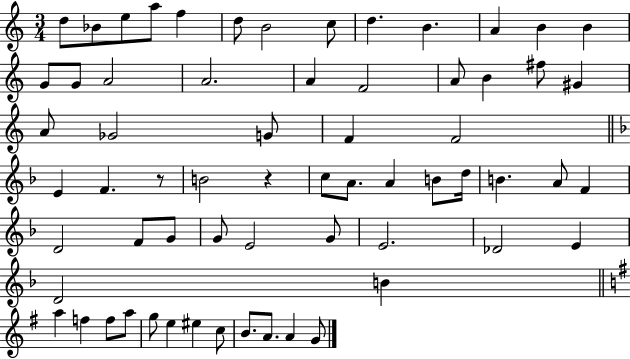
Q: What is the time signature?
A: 3/4